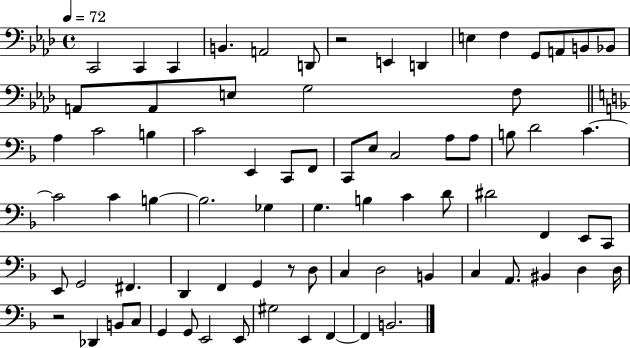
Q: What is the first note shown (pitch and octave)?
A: C2